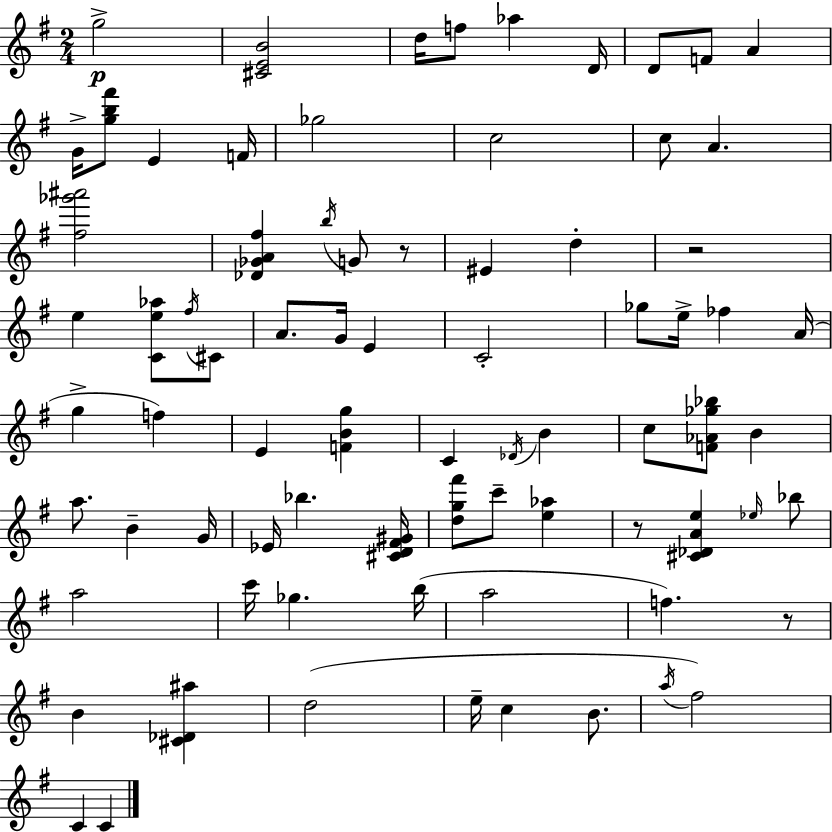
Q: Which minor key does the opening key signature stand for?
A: E minor